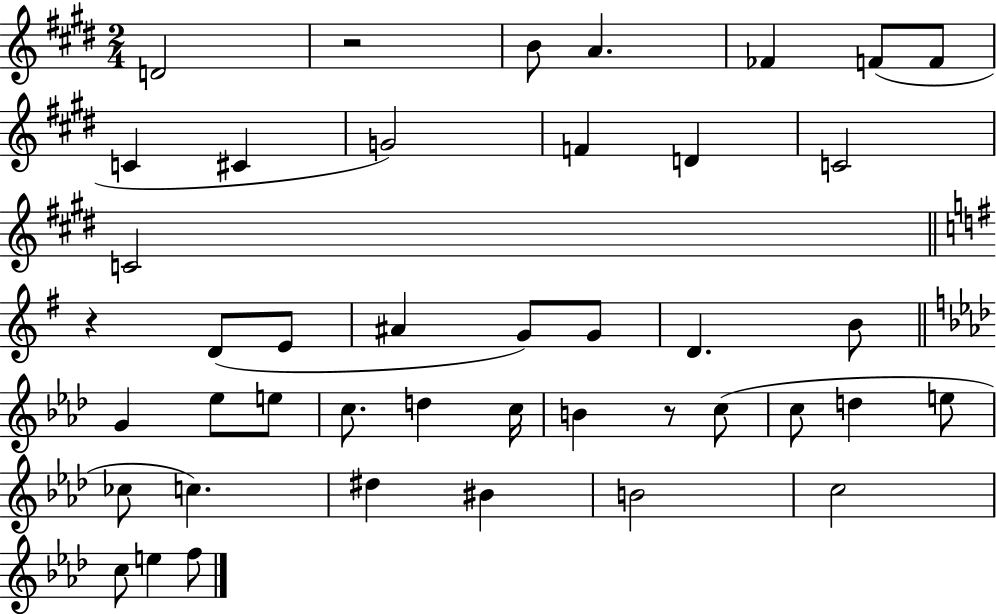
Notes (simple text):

D4/h R/h B4/e A4/q. Fb4/q F4/e F4/e C4/q C#4/q G4/h F4/q D4/q C4/h C4/h R/q D4/e E4/e A#4/q G4/e G4/e D4/q. B4/e G4/q Eb5/e E5/e C5/e. D5/q C5/s B4/q R/e C5/e C5/e D5/q E5/e Cb5/e C5/q. D#5/q B#4/q B4/h C5/h C5/e E5/q F5/e